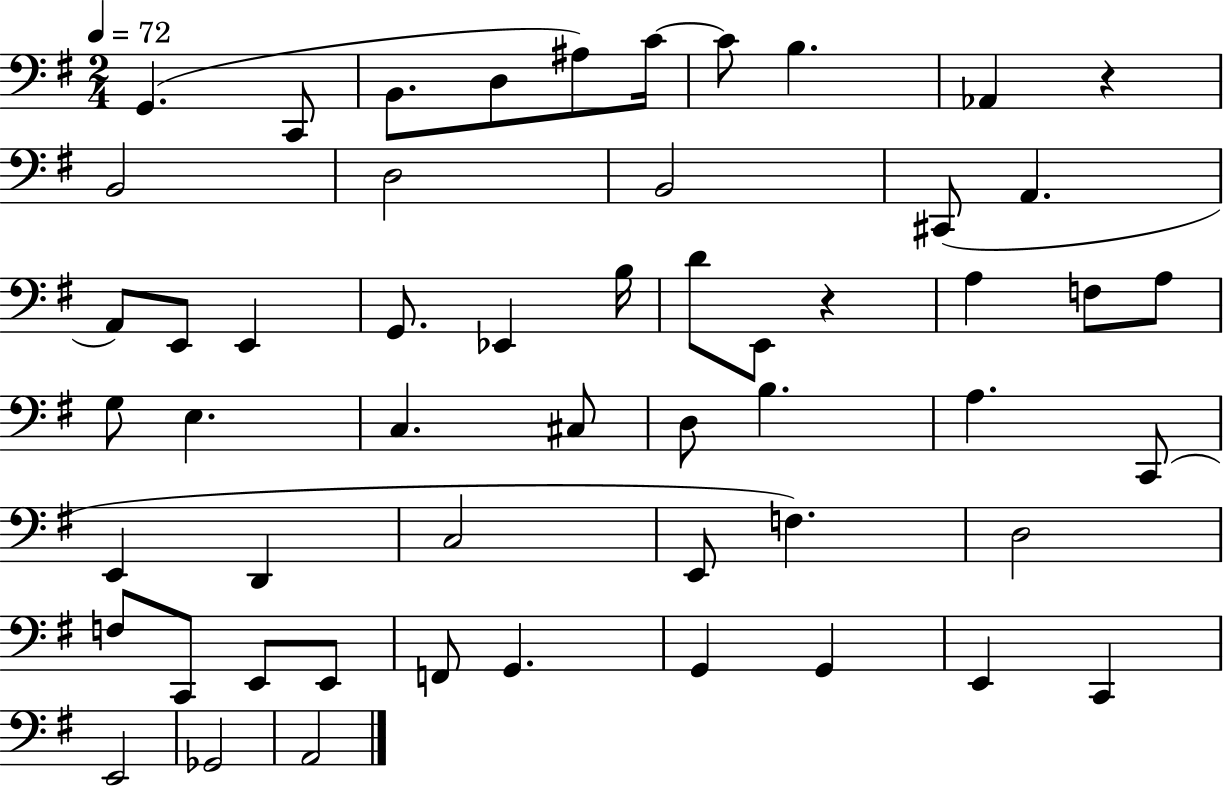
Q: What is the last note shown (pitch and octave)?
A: A2